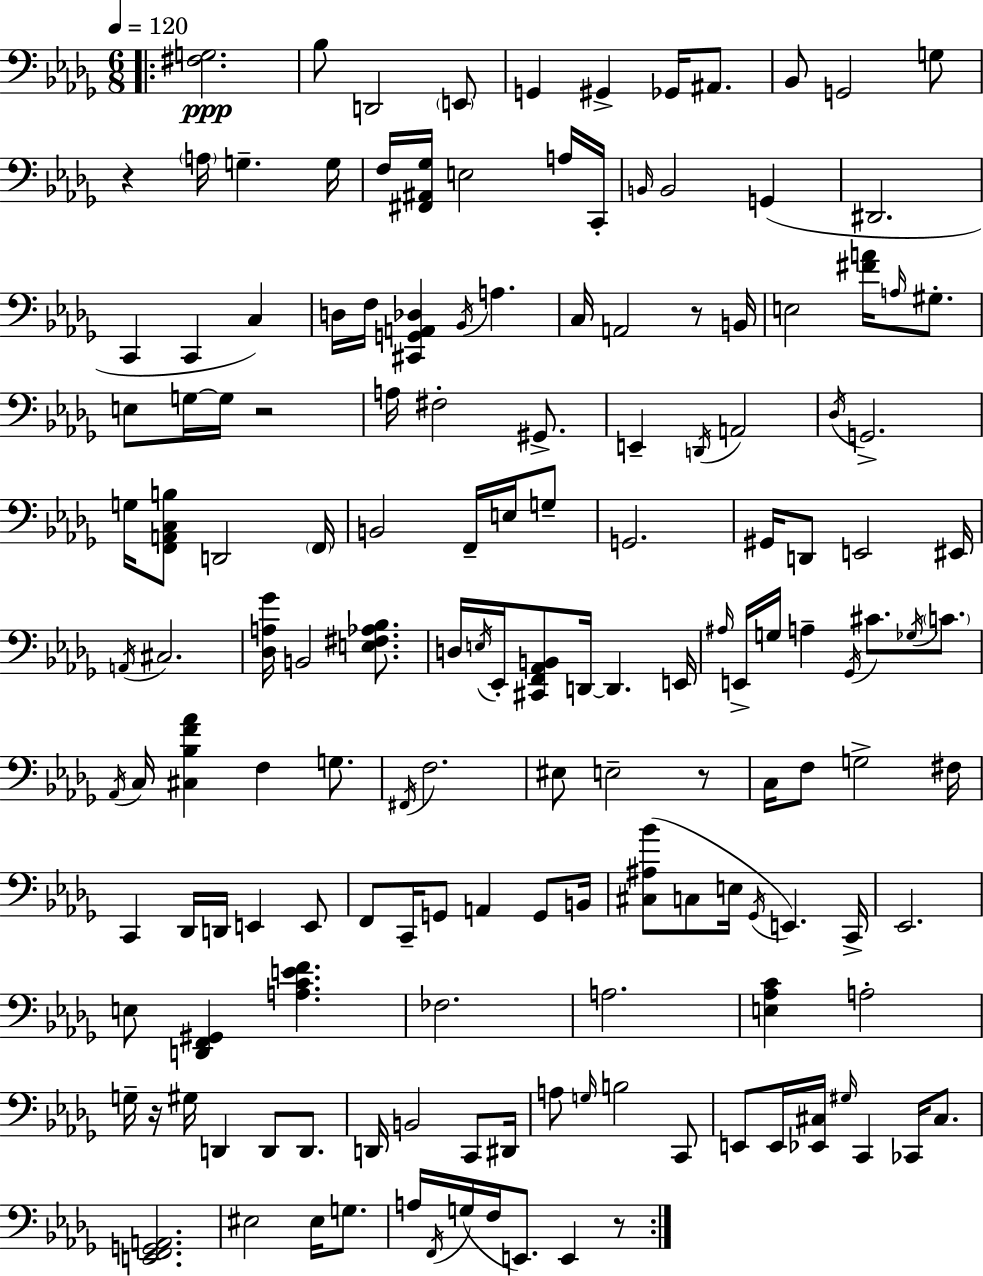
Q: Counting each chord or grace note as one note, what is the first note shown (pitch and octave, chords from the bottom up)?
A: [F#3,G3]